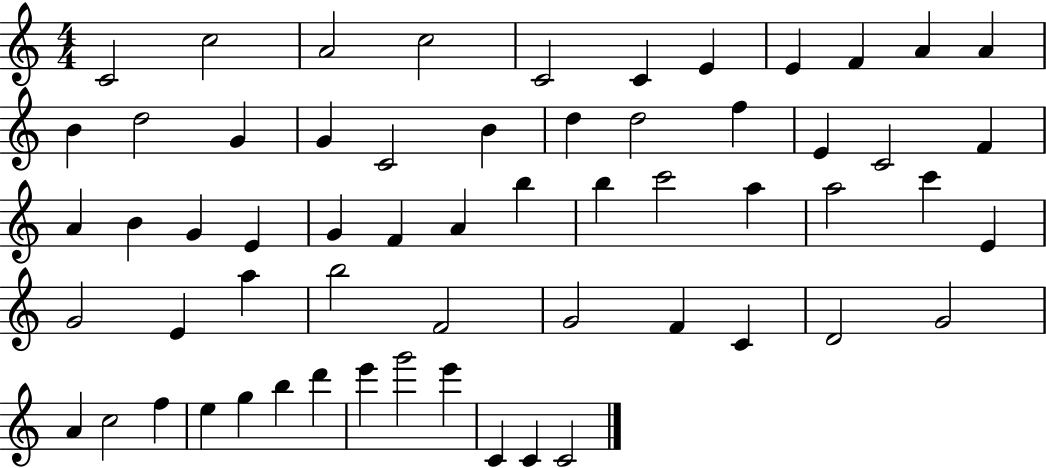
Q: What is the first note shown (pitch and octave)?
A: C4